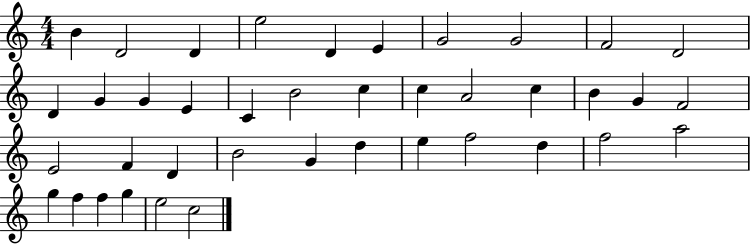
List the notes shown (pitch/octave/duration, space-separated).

B4/q D4/h D4/q E5/h D4/q E4/q G4/h G4/h F4/h D4/h D4/q G4/q G4/q E4/q C4/q B4/h C5/q C5/q A4/h C5/q B4/q G4/q F4/h E4/h F4/q D4/q B4/h G4/q D5/q E5/q F5/h D5/q F5/h A5/h G5/q F5/q F5/q G5/q E5/h C5/h